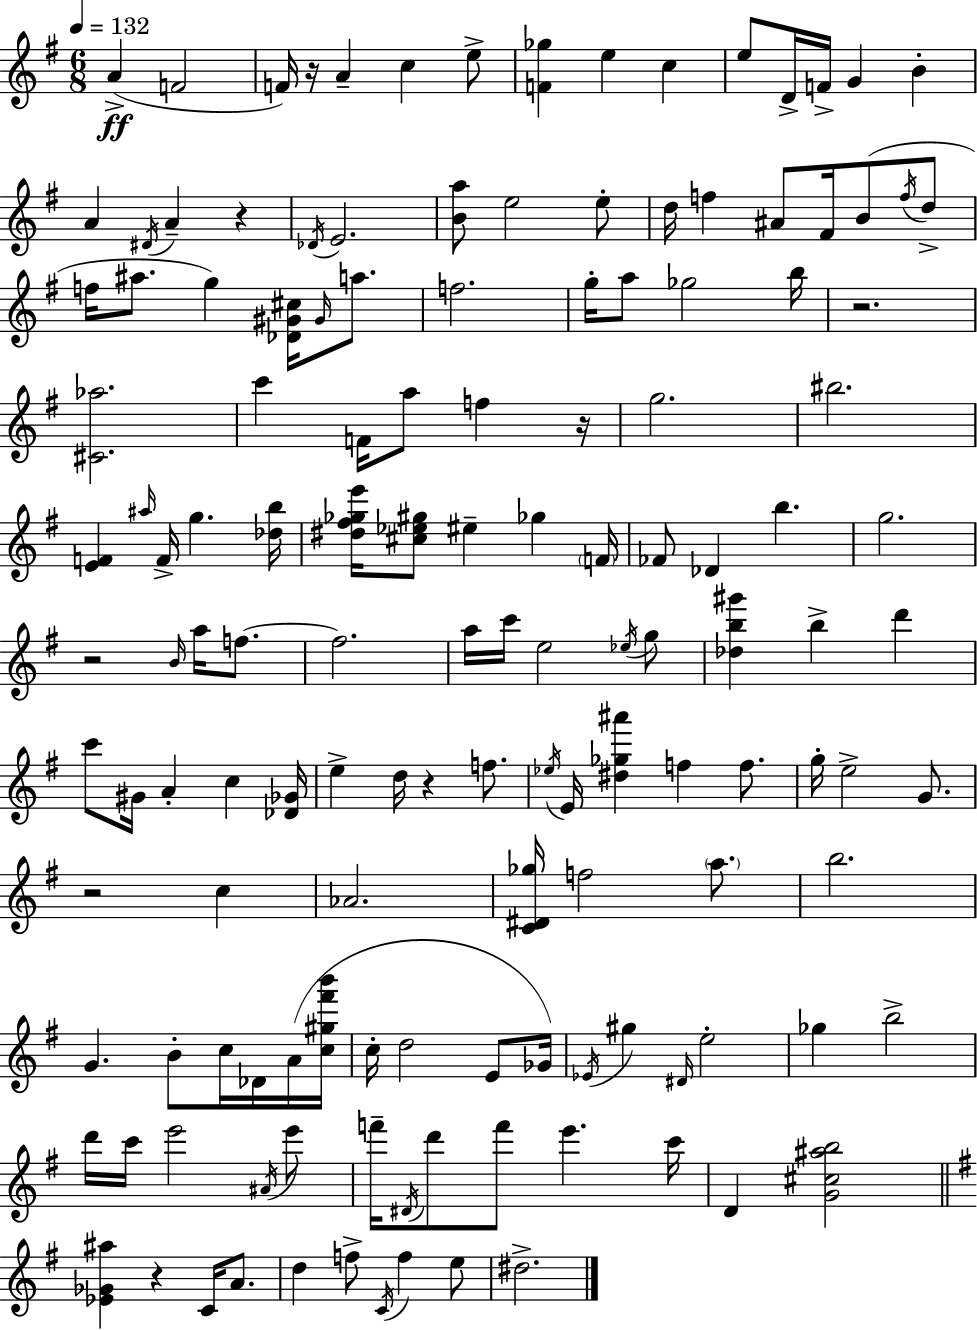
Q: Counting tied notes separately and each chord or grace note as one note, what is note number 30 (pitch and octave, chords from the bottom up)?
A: F5